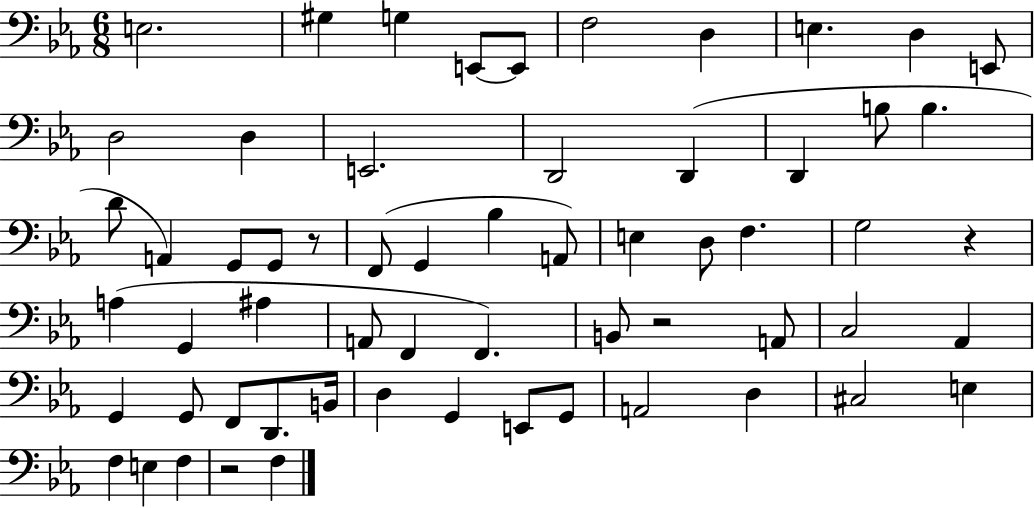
{
  \clef bass
  \numericTimeSignature
  \time 6/8
  \key ees \major
  e2. | gis4 g4 e,8~ e,8 | f2 d4 | e4. d4 e,8 | \break d2 d4 | e,2. | d,2 d,4( | d,4 b8 b4. | \break d'8 a,4) g,8 g,8 r8 | f,8( g,4 bes4 a,8) | e4 d8 f4. | g2 r4 | \break a4( g,4 ais4 | a,8 f,4 f,4.) | b,8 r2 a,8 | c2 aes,4 | \break g,4 g,8 f,8 d,8. b,16 | d4 g,4 e,8 g,8 | a,2 d4 | cis2 e4 | \break f4 e4 f4 | r2 f4 | \bar "|."
}